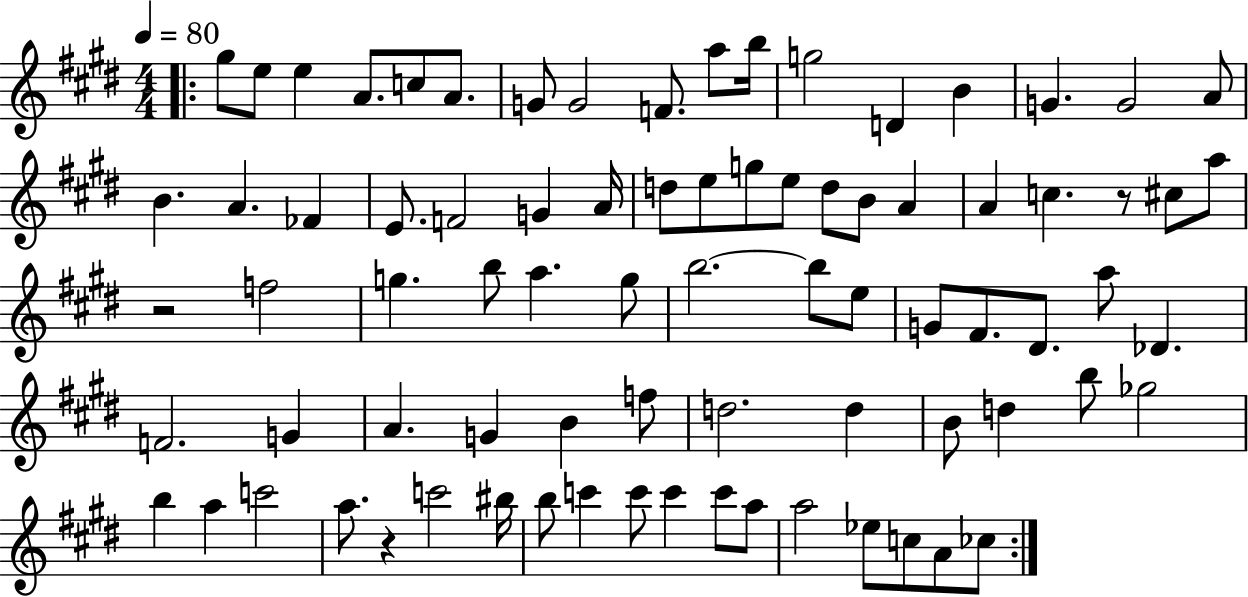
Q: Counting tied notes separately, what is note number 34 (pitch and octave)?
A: C#5